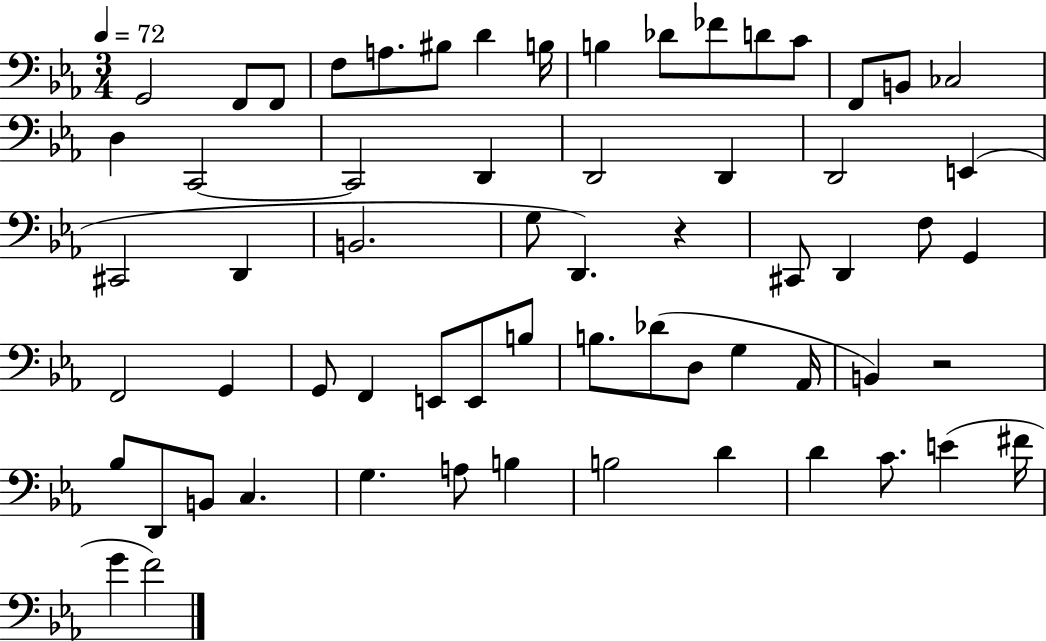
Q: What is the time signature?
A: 3/4